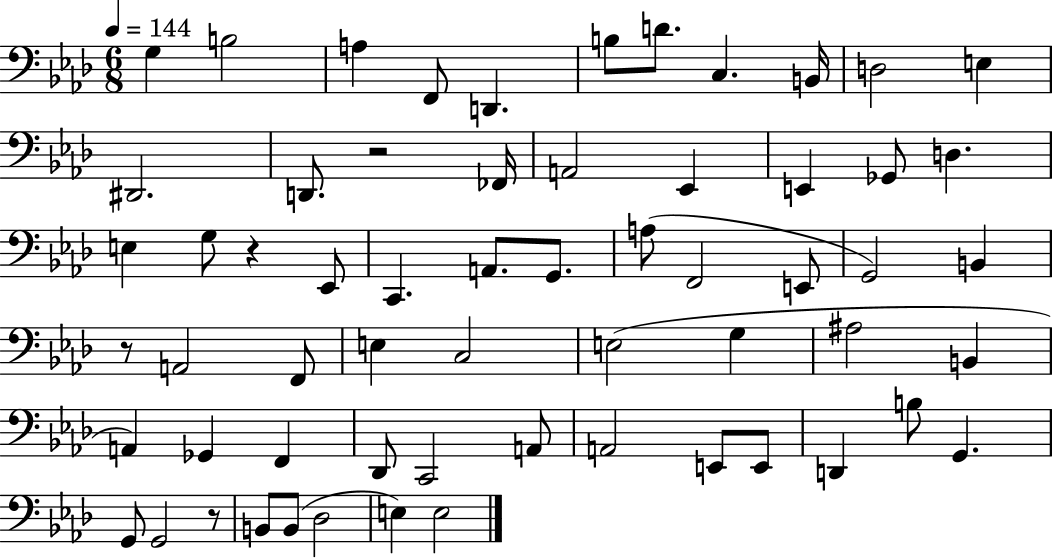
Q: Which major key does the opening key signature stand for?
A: Ab major